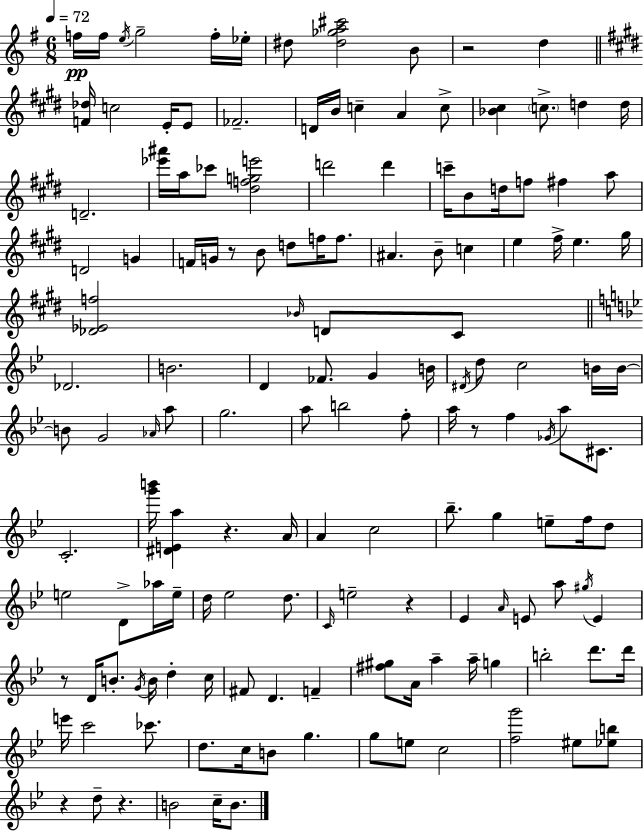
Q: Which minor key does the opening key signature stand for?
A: E minor